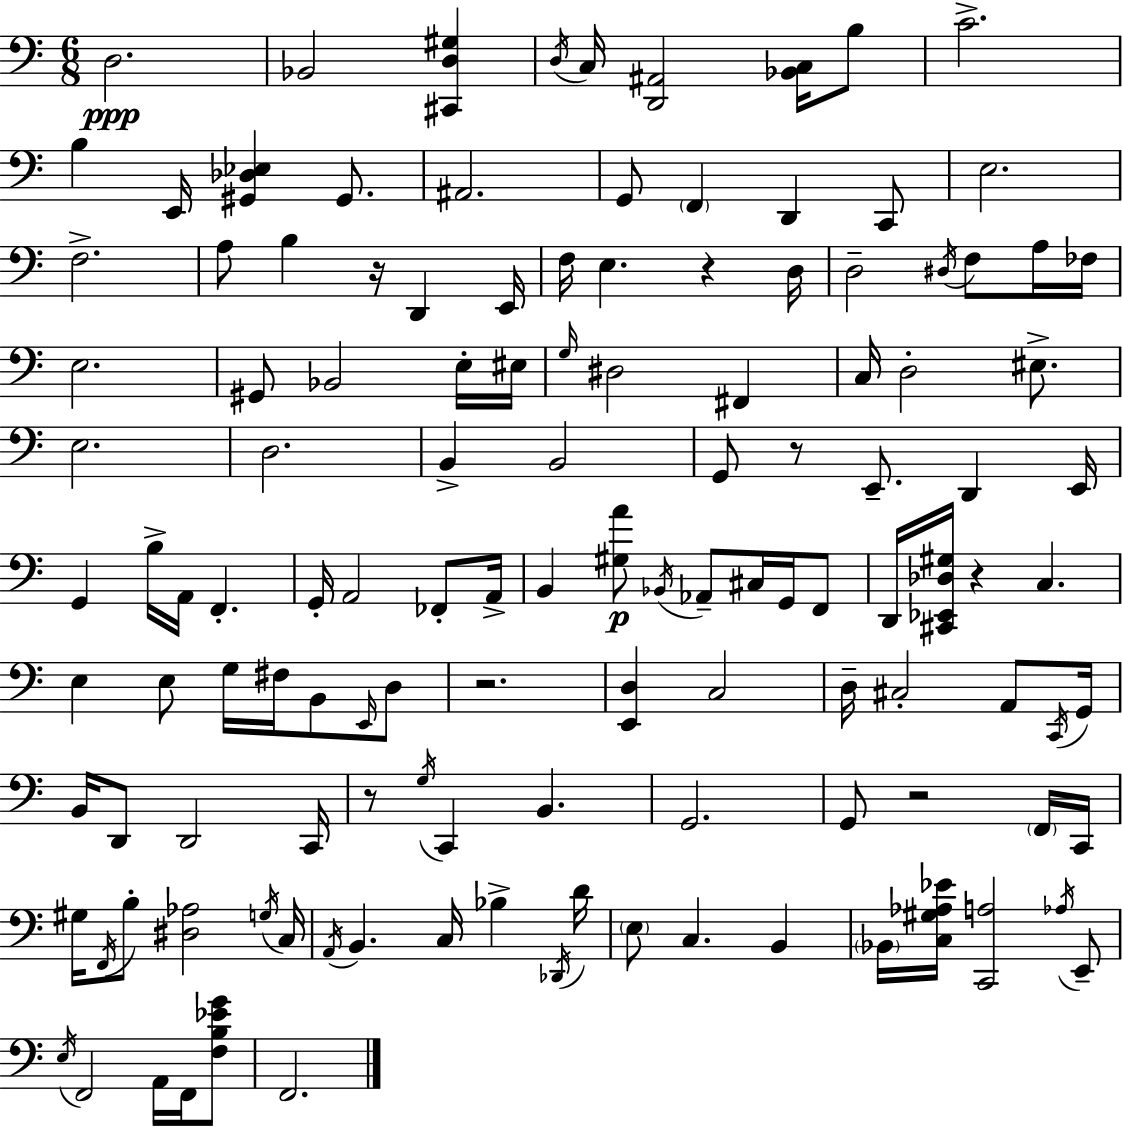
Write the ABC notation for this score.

X:1
T:
M:6/8
L:1/8
K:C clef=bass
!ppp!D,6 | _B,,4 [^C,,D,^G,]2 | {/D,/2} C,/2 [D,,^A,,]4 [_B,,C,]/2 =B, | !accent!C6 |
B,2 E,,/2 [^G,,_D,_E,]2 ^G,,3/2 | ^A,,6 | G,, F,,2 D,,2 C,, | E,6 |
!accent!F,6 | A, B,2 z/2 D,,2 E,,/2 | F,/2 E,3 z2 D,/2 | !tenuto!D,4 {/^D,/2} F, A,/2 _F,/2 |
E,6 | ^G,, _B,,4 .E,/2 ^E,/2 | {G,/2} ^D,4 ^F,,2 | C,/2 .D,4 !accent!^E,3/2 |
E,6 | D,6 | !accent!B,,2 B,,4 | G,, z !tenuto!E,,3/2 D,,2 E,,/2 |
G,,2 !accent!B,/2 A,,/2 .F,,3 | .G,,/2 A,,4 ._F,, !accent!A,,/2 | B,,2 !p![^G,A] {/_B,,/2} !tenuto!_A,, ^C,/2 =G,,/2 F,, | D,,/2 [^C,,_E,,_D,^G,]/2 z2 =C,3 |
E,2 E, G,/2 ^F,/2 B,, {E,,/2} D, | z6 | [E,,D,]2 C,4 | !tenuto!D,/2 .^C,4 A,, {/=C,,/2} G,,/2 |
B,,/2 D,, D,,4 C,,/2 | z {/G,/2} C,,2 B,,3 | G,,6 | G,, z4 F,,/2 C,,/2 |
^G,/2 {/F,,/2} .B, [^D,_A,]4 {/=G,/2} C,/2 | {/A,,/2} B,,3 C,/2 !accent!_B,2 {/_D,,/2} =D/2 | E, C,3 B,,2 | _B,,/2 [C,^G,_A,_E]/2 [C,,=A,]4 {/_A,/2} !tenuto!=E,, |
{/E,/2} F,,4 A,,/2 F,,/2 [F,B,_EG] | F,,6 |]